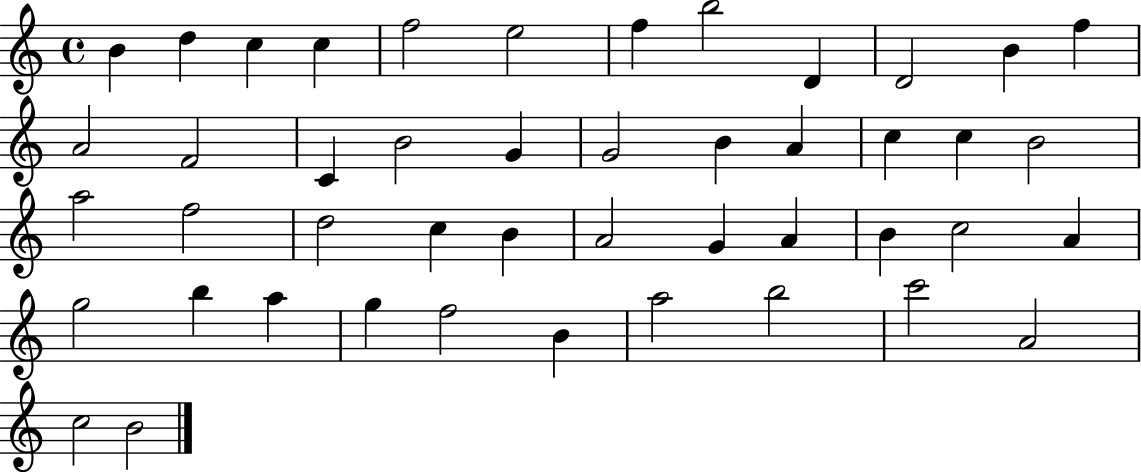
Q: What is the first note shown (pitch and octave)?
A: B4